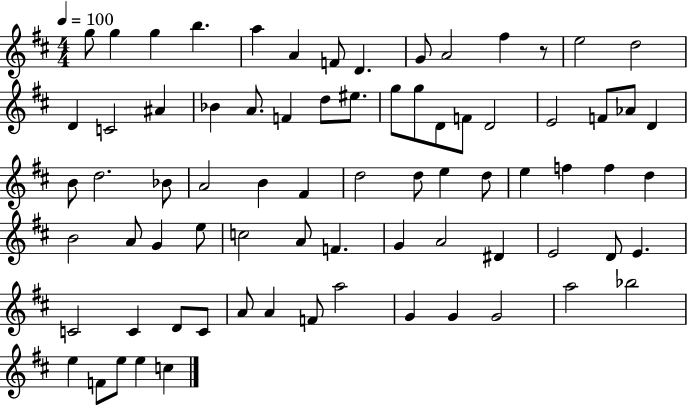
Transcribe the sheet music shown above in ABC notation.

X:1
T:
M:4/4
L:1/8
Q:1/4=100
K:D
g g2 g2 b3 | a2 A2 =F D3 | G A4 f2 z | e4 d4 |
D2 =C4 ^A2 | _B2 A3/2 =F2 d ^e3/2 | g g D =F D4 | E4 =F _A D2 |
B d6 _B | A4 B2 F2 | d4 d e2 d | e2 =f2 =f2 d2 |
B4 A G2 e | =c4 A =F3 | G2 A4 ^D2 | E4 D E3 |
=C4 =C2 D =C | A A2 =F a4 | G2 G2 G4 | a4 _b4 |
e2 =F e e2 =c2 |]